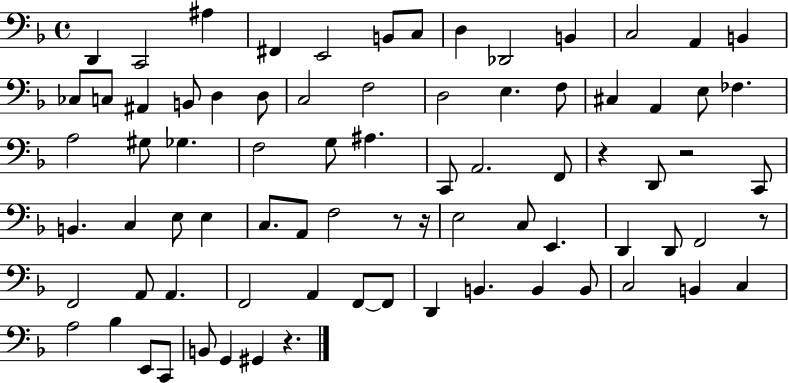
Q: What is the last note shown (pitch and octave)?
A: G#2